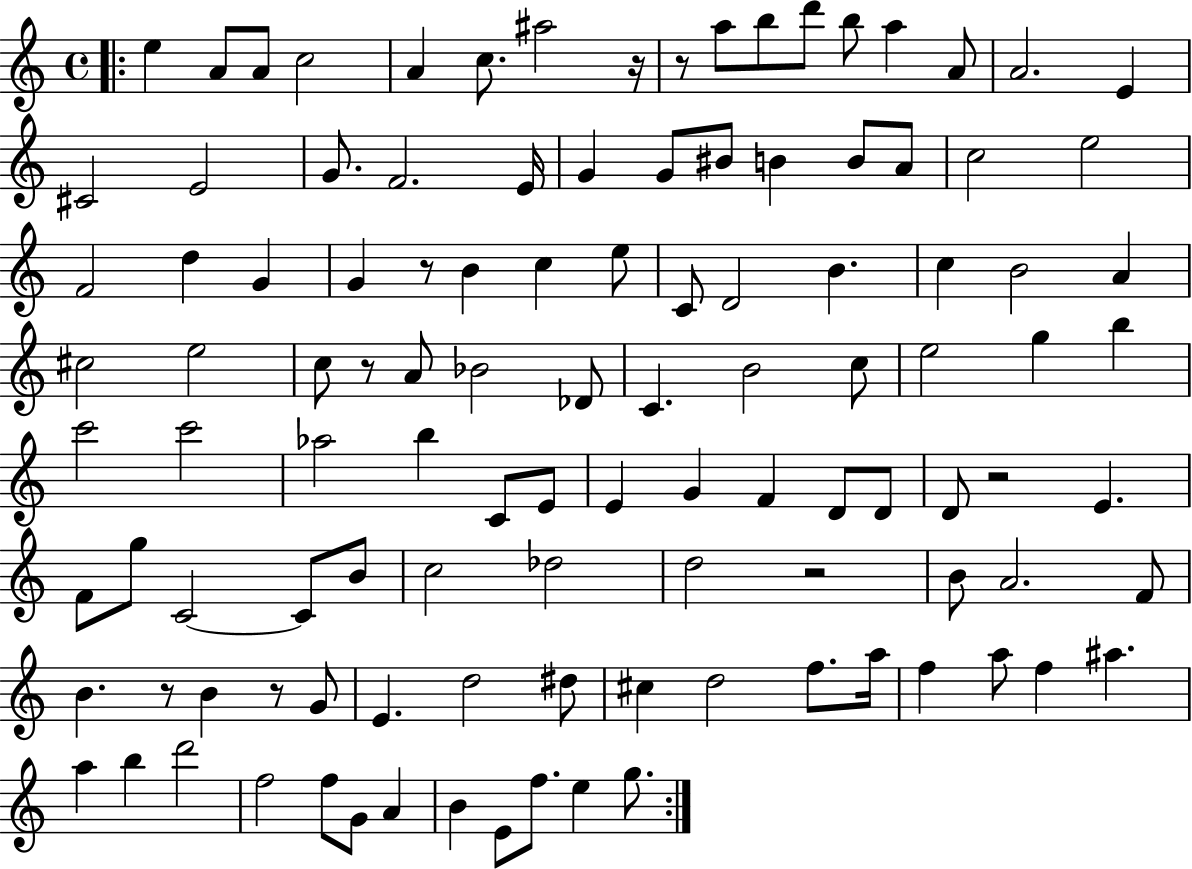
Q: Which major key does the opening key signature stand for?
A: C major